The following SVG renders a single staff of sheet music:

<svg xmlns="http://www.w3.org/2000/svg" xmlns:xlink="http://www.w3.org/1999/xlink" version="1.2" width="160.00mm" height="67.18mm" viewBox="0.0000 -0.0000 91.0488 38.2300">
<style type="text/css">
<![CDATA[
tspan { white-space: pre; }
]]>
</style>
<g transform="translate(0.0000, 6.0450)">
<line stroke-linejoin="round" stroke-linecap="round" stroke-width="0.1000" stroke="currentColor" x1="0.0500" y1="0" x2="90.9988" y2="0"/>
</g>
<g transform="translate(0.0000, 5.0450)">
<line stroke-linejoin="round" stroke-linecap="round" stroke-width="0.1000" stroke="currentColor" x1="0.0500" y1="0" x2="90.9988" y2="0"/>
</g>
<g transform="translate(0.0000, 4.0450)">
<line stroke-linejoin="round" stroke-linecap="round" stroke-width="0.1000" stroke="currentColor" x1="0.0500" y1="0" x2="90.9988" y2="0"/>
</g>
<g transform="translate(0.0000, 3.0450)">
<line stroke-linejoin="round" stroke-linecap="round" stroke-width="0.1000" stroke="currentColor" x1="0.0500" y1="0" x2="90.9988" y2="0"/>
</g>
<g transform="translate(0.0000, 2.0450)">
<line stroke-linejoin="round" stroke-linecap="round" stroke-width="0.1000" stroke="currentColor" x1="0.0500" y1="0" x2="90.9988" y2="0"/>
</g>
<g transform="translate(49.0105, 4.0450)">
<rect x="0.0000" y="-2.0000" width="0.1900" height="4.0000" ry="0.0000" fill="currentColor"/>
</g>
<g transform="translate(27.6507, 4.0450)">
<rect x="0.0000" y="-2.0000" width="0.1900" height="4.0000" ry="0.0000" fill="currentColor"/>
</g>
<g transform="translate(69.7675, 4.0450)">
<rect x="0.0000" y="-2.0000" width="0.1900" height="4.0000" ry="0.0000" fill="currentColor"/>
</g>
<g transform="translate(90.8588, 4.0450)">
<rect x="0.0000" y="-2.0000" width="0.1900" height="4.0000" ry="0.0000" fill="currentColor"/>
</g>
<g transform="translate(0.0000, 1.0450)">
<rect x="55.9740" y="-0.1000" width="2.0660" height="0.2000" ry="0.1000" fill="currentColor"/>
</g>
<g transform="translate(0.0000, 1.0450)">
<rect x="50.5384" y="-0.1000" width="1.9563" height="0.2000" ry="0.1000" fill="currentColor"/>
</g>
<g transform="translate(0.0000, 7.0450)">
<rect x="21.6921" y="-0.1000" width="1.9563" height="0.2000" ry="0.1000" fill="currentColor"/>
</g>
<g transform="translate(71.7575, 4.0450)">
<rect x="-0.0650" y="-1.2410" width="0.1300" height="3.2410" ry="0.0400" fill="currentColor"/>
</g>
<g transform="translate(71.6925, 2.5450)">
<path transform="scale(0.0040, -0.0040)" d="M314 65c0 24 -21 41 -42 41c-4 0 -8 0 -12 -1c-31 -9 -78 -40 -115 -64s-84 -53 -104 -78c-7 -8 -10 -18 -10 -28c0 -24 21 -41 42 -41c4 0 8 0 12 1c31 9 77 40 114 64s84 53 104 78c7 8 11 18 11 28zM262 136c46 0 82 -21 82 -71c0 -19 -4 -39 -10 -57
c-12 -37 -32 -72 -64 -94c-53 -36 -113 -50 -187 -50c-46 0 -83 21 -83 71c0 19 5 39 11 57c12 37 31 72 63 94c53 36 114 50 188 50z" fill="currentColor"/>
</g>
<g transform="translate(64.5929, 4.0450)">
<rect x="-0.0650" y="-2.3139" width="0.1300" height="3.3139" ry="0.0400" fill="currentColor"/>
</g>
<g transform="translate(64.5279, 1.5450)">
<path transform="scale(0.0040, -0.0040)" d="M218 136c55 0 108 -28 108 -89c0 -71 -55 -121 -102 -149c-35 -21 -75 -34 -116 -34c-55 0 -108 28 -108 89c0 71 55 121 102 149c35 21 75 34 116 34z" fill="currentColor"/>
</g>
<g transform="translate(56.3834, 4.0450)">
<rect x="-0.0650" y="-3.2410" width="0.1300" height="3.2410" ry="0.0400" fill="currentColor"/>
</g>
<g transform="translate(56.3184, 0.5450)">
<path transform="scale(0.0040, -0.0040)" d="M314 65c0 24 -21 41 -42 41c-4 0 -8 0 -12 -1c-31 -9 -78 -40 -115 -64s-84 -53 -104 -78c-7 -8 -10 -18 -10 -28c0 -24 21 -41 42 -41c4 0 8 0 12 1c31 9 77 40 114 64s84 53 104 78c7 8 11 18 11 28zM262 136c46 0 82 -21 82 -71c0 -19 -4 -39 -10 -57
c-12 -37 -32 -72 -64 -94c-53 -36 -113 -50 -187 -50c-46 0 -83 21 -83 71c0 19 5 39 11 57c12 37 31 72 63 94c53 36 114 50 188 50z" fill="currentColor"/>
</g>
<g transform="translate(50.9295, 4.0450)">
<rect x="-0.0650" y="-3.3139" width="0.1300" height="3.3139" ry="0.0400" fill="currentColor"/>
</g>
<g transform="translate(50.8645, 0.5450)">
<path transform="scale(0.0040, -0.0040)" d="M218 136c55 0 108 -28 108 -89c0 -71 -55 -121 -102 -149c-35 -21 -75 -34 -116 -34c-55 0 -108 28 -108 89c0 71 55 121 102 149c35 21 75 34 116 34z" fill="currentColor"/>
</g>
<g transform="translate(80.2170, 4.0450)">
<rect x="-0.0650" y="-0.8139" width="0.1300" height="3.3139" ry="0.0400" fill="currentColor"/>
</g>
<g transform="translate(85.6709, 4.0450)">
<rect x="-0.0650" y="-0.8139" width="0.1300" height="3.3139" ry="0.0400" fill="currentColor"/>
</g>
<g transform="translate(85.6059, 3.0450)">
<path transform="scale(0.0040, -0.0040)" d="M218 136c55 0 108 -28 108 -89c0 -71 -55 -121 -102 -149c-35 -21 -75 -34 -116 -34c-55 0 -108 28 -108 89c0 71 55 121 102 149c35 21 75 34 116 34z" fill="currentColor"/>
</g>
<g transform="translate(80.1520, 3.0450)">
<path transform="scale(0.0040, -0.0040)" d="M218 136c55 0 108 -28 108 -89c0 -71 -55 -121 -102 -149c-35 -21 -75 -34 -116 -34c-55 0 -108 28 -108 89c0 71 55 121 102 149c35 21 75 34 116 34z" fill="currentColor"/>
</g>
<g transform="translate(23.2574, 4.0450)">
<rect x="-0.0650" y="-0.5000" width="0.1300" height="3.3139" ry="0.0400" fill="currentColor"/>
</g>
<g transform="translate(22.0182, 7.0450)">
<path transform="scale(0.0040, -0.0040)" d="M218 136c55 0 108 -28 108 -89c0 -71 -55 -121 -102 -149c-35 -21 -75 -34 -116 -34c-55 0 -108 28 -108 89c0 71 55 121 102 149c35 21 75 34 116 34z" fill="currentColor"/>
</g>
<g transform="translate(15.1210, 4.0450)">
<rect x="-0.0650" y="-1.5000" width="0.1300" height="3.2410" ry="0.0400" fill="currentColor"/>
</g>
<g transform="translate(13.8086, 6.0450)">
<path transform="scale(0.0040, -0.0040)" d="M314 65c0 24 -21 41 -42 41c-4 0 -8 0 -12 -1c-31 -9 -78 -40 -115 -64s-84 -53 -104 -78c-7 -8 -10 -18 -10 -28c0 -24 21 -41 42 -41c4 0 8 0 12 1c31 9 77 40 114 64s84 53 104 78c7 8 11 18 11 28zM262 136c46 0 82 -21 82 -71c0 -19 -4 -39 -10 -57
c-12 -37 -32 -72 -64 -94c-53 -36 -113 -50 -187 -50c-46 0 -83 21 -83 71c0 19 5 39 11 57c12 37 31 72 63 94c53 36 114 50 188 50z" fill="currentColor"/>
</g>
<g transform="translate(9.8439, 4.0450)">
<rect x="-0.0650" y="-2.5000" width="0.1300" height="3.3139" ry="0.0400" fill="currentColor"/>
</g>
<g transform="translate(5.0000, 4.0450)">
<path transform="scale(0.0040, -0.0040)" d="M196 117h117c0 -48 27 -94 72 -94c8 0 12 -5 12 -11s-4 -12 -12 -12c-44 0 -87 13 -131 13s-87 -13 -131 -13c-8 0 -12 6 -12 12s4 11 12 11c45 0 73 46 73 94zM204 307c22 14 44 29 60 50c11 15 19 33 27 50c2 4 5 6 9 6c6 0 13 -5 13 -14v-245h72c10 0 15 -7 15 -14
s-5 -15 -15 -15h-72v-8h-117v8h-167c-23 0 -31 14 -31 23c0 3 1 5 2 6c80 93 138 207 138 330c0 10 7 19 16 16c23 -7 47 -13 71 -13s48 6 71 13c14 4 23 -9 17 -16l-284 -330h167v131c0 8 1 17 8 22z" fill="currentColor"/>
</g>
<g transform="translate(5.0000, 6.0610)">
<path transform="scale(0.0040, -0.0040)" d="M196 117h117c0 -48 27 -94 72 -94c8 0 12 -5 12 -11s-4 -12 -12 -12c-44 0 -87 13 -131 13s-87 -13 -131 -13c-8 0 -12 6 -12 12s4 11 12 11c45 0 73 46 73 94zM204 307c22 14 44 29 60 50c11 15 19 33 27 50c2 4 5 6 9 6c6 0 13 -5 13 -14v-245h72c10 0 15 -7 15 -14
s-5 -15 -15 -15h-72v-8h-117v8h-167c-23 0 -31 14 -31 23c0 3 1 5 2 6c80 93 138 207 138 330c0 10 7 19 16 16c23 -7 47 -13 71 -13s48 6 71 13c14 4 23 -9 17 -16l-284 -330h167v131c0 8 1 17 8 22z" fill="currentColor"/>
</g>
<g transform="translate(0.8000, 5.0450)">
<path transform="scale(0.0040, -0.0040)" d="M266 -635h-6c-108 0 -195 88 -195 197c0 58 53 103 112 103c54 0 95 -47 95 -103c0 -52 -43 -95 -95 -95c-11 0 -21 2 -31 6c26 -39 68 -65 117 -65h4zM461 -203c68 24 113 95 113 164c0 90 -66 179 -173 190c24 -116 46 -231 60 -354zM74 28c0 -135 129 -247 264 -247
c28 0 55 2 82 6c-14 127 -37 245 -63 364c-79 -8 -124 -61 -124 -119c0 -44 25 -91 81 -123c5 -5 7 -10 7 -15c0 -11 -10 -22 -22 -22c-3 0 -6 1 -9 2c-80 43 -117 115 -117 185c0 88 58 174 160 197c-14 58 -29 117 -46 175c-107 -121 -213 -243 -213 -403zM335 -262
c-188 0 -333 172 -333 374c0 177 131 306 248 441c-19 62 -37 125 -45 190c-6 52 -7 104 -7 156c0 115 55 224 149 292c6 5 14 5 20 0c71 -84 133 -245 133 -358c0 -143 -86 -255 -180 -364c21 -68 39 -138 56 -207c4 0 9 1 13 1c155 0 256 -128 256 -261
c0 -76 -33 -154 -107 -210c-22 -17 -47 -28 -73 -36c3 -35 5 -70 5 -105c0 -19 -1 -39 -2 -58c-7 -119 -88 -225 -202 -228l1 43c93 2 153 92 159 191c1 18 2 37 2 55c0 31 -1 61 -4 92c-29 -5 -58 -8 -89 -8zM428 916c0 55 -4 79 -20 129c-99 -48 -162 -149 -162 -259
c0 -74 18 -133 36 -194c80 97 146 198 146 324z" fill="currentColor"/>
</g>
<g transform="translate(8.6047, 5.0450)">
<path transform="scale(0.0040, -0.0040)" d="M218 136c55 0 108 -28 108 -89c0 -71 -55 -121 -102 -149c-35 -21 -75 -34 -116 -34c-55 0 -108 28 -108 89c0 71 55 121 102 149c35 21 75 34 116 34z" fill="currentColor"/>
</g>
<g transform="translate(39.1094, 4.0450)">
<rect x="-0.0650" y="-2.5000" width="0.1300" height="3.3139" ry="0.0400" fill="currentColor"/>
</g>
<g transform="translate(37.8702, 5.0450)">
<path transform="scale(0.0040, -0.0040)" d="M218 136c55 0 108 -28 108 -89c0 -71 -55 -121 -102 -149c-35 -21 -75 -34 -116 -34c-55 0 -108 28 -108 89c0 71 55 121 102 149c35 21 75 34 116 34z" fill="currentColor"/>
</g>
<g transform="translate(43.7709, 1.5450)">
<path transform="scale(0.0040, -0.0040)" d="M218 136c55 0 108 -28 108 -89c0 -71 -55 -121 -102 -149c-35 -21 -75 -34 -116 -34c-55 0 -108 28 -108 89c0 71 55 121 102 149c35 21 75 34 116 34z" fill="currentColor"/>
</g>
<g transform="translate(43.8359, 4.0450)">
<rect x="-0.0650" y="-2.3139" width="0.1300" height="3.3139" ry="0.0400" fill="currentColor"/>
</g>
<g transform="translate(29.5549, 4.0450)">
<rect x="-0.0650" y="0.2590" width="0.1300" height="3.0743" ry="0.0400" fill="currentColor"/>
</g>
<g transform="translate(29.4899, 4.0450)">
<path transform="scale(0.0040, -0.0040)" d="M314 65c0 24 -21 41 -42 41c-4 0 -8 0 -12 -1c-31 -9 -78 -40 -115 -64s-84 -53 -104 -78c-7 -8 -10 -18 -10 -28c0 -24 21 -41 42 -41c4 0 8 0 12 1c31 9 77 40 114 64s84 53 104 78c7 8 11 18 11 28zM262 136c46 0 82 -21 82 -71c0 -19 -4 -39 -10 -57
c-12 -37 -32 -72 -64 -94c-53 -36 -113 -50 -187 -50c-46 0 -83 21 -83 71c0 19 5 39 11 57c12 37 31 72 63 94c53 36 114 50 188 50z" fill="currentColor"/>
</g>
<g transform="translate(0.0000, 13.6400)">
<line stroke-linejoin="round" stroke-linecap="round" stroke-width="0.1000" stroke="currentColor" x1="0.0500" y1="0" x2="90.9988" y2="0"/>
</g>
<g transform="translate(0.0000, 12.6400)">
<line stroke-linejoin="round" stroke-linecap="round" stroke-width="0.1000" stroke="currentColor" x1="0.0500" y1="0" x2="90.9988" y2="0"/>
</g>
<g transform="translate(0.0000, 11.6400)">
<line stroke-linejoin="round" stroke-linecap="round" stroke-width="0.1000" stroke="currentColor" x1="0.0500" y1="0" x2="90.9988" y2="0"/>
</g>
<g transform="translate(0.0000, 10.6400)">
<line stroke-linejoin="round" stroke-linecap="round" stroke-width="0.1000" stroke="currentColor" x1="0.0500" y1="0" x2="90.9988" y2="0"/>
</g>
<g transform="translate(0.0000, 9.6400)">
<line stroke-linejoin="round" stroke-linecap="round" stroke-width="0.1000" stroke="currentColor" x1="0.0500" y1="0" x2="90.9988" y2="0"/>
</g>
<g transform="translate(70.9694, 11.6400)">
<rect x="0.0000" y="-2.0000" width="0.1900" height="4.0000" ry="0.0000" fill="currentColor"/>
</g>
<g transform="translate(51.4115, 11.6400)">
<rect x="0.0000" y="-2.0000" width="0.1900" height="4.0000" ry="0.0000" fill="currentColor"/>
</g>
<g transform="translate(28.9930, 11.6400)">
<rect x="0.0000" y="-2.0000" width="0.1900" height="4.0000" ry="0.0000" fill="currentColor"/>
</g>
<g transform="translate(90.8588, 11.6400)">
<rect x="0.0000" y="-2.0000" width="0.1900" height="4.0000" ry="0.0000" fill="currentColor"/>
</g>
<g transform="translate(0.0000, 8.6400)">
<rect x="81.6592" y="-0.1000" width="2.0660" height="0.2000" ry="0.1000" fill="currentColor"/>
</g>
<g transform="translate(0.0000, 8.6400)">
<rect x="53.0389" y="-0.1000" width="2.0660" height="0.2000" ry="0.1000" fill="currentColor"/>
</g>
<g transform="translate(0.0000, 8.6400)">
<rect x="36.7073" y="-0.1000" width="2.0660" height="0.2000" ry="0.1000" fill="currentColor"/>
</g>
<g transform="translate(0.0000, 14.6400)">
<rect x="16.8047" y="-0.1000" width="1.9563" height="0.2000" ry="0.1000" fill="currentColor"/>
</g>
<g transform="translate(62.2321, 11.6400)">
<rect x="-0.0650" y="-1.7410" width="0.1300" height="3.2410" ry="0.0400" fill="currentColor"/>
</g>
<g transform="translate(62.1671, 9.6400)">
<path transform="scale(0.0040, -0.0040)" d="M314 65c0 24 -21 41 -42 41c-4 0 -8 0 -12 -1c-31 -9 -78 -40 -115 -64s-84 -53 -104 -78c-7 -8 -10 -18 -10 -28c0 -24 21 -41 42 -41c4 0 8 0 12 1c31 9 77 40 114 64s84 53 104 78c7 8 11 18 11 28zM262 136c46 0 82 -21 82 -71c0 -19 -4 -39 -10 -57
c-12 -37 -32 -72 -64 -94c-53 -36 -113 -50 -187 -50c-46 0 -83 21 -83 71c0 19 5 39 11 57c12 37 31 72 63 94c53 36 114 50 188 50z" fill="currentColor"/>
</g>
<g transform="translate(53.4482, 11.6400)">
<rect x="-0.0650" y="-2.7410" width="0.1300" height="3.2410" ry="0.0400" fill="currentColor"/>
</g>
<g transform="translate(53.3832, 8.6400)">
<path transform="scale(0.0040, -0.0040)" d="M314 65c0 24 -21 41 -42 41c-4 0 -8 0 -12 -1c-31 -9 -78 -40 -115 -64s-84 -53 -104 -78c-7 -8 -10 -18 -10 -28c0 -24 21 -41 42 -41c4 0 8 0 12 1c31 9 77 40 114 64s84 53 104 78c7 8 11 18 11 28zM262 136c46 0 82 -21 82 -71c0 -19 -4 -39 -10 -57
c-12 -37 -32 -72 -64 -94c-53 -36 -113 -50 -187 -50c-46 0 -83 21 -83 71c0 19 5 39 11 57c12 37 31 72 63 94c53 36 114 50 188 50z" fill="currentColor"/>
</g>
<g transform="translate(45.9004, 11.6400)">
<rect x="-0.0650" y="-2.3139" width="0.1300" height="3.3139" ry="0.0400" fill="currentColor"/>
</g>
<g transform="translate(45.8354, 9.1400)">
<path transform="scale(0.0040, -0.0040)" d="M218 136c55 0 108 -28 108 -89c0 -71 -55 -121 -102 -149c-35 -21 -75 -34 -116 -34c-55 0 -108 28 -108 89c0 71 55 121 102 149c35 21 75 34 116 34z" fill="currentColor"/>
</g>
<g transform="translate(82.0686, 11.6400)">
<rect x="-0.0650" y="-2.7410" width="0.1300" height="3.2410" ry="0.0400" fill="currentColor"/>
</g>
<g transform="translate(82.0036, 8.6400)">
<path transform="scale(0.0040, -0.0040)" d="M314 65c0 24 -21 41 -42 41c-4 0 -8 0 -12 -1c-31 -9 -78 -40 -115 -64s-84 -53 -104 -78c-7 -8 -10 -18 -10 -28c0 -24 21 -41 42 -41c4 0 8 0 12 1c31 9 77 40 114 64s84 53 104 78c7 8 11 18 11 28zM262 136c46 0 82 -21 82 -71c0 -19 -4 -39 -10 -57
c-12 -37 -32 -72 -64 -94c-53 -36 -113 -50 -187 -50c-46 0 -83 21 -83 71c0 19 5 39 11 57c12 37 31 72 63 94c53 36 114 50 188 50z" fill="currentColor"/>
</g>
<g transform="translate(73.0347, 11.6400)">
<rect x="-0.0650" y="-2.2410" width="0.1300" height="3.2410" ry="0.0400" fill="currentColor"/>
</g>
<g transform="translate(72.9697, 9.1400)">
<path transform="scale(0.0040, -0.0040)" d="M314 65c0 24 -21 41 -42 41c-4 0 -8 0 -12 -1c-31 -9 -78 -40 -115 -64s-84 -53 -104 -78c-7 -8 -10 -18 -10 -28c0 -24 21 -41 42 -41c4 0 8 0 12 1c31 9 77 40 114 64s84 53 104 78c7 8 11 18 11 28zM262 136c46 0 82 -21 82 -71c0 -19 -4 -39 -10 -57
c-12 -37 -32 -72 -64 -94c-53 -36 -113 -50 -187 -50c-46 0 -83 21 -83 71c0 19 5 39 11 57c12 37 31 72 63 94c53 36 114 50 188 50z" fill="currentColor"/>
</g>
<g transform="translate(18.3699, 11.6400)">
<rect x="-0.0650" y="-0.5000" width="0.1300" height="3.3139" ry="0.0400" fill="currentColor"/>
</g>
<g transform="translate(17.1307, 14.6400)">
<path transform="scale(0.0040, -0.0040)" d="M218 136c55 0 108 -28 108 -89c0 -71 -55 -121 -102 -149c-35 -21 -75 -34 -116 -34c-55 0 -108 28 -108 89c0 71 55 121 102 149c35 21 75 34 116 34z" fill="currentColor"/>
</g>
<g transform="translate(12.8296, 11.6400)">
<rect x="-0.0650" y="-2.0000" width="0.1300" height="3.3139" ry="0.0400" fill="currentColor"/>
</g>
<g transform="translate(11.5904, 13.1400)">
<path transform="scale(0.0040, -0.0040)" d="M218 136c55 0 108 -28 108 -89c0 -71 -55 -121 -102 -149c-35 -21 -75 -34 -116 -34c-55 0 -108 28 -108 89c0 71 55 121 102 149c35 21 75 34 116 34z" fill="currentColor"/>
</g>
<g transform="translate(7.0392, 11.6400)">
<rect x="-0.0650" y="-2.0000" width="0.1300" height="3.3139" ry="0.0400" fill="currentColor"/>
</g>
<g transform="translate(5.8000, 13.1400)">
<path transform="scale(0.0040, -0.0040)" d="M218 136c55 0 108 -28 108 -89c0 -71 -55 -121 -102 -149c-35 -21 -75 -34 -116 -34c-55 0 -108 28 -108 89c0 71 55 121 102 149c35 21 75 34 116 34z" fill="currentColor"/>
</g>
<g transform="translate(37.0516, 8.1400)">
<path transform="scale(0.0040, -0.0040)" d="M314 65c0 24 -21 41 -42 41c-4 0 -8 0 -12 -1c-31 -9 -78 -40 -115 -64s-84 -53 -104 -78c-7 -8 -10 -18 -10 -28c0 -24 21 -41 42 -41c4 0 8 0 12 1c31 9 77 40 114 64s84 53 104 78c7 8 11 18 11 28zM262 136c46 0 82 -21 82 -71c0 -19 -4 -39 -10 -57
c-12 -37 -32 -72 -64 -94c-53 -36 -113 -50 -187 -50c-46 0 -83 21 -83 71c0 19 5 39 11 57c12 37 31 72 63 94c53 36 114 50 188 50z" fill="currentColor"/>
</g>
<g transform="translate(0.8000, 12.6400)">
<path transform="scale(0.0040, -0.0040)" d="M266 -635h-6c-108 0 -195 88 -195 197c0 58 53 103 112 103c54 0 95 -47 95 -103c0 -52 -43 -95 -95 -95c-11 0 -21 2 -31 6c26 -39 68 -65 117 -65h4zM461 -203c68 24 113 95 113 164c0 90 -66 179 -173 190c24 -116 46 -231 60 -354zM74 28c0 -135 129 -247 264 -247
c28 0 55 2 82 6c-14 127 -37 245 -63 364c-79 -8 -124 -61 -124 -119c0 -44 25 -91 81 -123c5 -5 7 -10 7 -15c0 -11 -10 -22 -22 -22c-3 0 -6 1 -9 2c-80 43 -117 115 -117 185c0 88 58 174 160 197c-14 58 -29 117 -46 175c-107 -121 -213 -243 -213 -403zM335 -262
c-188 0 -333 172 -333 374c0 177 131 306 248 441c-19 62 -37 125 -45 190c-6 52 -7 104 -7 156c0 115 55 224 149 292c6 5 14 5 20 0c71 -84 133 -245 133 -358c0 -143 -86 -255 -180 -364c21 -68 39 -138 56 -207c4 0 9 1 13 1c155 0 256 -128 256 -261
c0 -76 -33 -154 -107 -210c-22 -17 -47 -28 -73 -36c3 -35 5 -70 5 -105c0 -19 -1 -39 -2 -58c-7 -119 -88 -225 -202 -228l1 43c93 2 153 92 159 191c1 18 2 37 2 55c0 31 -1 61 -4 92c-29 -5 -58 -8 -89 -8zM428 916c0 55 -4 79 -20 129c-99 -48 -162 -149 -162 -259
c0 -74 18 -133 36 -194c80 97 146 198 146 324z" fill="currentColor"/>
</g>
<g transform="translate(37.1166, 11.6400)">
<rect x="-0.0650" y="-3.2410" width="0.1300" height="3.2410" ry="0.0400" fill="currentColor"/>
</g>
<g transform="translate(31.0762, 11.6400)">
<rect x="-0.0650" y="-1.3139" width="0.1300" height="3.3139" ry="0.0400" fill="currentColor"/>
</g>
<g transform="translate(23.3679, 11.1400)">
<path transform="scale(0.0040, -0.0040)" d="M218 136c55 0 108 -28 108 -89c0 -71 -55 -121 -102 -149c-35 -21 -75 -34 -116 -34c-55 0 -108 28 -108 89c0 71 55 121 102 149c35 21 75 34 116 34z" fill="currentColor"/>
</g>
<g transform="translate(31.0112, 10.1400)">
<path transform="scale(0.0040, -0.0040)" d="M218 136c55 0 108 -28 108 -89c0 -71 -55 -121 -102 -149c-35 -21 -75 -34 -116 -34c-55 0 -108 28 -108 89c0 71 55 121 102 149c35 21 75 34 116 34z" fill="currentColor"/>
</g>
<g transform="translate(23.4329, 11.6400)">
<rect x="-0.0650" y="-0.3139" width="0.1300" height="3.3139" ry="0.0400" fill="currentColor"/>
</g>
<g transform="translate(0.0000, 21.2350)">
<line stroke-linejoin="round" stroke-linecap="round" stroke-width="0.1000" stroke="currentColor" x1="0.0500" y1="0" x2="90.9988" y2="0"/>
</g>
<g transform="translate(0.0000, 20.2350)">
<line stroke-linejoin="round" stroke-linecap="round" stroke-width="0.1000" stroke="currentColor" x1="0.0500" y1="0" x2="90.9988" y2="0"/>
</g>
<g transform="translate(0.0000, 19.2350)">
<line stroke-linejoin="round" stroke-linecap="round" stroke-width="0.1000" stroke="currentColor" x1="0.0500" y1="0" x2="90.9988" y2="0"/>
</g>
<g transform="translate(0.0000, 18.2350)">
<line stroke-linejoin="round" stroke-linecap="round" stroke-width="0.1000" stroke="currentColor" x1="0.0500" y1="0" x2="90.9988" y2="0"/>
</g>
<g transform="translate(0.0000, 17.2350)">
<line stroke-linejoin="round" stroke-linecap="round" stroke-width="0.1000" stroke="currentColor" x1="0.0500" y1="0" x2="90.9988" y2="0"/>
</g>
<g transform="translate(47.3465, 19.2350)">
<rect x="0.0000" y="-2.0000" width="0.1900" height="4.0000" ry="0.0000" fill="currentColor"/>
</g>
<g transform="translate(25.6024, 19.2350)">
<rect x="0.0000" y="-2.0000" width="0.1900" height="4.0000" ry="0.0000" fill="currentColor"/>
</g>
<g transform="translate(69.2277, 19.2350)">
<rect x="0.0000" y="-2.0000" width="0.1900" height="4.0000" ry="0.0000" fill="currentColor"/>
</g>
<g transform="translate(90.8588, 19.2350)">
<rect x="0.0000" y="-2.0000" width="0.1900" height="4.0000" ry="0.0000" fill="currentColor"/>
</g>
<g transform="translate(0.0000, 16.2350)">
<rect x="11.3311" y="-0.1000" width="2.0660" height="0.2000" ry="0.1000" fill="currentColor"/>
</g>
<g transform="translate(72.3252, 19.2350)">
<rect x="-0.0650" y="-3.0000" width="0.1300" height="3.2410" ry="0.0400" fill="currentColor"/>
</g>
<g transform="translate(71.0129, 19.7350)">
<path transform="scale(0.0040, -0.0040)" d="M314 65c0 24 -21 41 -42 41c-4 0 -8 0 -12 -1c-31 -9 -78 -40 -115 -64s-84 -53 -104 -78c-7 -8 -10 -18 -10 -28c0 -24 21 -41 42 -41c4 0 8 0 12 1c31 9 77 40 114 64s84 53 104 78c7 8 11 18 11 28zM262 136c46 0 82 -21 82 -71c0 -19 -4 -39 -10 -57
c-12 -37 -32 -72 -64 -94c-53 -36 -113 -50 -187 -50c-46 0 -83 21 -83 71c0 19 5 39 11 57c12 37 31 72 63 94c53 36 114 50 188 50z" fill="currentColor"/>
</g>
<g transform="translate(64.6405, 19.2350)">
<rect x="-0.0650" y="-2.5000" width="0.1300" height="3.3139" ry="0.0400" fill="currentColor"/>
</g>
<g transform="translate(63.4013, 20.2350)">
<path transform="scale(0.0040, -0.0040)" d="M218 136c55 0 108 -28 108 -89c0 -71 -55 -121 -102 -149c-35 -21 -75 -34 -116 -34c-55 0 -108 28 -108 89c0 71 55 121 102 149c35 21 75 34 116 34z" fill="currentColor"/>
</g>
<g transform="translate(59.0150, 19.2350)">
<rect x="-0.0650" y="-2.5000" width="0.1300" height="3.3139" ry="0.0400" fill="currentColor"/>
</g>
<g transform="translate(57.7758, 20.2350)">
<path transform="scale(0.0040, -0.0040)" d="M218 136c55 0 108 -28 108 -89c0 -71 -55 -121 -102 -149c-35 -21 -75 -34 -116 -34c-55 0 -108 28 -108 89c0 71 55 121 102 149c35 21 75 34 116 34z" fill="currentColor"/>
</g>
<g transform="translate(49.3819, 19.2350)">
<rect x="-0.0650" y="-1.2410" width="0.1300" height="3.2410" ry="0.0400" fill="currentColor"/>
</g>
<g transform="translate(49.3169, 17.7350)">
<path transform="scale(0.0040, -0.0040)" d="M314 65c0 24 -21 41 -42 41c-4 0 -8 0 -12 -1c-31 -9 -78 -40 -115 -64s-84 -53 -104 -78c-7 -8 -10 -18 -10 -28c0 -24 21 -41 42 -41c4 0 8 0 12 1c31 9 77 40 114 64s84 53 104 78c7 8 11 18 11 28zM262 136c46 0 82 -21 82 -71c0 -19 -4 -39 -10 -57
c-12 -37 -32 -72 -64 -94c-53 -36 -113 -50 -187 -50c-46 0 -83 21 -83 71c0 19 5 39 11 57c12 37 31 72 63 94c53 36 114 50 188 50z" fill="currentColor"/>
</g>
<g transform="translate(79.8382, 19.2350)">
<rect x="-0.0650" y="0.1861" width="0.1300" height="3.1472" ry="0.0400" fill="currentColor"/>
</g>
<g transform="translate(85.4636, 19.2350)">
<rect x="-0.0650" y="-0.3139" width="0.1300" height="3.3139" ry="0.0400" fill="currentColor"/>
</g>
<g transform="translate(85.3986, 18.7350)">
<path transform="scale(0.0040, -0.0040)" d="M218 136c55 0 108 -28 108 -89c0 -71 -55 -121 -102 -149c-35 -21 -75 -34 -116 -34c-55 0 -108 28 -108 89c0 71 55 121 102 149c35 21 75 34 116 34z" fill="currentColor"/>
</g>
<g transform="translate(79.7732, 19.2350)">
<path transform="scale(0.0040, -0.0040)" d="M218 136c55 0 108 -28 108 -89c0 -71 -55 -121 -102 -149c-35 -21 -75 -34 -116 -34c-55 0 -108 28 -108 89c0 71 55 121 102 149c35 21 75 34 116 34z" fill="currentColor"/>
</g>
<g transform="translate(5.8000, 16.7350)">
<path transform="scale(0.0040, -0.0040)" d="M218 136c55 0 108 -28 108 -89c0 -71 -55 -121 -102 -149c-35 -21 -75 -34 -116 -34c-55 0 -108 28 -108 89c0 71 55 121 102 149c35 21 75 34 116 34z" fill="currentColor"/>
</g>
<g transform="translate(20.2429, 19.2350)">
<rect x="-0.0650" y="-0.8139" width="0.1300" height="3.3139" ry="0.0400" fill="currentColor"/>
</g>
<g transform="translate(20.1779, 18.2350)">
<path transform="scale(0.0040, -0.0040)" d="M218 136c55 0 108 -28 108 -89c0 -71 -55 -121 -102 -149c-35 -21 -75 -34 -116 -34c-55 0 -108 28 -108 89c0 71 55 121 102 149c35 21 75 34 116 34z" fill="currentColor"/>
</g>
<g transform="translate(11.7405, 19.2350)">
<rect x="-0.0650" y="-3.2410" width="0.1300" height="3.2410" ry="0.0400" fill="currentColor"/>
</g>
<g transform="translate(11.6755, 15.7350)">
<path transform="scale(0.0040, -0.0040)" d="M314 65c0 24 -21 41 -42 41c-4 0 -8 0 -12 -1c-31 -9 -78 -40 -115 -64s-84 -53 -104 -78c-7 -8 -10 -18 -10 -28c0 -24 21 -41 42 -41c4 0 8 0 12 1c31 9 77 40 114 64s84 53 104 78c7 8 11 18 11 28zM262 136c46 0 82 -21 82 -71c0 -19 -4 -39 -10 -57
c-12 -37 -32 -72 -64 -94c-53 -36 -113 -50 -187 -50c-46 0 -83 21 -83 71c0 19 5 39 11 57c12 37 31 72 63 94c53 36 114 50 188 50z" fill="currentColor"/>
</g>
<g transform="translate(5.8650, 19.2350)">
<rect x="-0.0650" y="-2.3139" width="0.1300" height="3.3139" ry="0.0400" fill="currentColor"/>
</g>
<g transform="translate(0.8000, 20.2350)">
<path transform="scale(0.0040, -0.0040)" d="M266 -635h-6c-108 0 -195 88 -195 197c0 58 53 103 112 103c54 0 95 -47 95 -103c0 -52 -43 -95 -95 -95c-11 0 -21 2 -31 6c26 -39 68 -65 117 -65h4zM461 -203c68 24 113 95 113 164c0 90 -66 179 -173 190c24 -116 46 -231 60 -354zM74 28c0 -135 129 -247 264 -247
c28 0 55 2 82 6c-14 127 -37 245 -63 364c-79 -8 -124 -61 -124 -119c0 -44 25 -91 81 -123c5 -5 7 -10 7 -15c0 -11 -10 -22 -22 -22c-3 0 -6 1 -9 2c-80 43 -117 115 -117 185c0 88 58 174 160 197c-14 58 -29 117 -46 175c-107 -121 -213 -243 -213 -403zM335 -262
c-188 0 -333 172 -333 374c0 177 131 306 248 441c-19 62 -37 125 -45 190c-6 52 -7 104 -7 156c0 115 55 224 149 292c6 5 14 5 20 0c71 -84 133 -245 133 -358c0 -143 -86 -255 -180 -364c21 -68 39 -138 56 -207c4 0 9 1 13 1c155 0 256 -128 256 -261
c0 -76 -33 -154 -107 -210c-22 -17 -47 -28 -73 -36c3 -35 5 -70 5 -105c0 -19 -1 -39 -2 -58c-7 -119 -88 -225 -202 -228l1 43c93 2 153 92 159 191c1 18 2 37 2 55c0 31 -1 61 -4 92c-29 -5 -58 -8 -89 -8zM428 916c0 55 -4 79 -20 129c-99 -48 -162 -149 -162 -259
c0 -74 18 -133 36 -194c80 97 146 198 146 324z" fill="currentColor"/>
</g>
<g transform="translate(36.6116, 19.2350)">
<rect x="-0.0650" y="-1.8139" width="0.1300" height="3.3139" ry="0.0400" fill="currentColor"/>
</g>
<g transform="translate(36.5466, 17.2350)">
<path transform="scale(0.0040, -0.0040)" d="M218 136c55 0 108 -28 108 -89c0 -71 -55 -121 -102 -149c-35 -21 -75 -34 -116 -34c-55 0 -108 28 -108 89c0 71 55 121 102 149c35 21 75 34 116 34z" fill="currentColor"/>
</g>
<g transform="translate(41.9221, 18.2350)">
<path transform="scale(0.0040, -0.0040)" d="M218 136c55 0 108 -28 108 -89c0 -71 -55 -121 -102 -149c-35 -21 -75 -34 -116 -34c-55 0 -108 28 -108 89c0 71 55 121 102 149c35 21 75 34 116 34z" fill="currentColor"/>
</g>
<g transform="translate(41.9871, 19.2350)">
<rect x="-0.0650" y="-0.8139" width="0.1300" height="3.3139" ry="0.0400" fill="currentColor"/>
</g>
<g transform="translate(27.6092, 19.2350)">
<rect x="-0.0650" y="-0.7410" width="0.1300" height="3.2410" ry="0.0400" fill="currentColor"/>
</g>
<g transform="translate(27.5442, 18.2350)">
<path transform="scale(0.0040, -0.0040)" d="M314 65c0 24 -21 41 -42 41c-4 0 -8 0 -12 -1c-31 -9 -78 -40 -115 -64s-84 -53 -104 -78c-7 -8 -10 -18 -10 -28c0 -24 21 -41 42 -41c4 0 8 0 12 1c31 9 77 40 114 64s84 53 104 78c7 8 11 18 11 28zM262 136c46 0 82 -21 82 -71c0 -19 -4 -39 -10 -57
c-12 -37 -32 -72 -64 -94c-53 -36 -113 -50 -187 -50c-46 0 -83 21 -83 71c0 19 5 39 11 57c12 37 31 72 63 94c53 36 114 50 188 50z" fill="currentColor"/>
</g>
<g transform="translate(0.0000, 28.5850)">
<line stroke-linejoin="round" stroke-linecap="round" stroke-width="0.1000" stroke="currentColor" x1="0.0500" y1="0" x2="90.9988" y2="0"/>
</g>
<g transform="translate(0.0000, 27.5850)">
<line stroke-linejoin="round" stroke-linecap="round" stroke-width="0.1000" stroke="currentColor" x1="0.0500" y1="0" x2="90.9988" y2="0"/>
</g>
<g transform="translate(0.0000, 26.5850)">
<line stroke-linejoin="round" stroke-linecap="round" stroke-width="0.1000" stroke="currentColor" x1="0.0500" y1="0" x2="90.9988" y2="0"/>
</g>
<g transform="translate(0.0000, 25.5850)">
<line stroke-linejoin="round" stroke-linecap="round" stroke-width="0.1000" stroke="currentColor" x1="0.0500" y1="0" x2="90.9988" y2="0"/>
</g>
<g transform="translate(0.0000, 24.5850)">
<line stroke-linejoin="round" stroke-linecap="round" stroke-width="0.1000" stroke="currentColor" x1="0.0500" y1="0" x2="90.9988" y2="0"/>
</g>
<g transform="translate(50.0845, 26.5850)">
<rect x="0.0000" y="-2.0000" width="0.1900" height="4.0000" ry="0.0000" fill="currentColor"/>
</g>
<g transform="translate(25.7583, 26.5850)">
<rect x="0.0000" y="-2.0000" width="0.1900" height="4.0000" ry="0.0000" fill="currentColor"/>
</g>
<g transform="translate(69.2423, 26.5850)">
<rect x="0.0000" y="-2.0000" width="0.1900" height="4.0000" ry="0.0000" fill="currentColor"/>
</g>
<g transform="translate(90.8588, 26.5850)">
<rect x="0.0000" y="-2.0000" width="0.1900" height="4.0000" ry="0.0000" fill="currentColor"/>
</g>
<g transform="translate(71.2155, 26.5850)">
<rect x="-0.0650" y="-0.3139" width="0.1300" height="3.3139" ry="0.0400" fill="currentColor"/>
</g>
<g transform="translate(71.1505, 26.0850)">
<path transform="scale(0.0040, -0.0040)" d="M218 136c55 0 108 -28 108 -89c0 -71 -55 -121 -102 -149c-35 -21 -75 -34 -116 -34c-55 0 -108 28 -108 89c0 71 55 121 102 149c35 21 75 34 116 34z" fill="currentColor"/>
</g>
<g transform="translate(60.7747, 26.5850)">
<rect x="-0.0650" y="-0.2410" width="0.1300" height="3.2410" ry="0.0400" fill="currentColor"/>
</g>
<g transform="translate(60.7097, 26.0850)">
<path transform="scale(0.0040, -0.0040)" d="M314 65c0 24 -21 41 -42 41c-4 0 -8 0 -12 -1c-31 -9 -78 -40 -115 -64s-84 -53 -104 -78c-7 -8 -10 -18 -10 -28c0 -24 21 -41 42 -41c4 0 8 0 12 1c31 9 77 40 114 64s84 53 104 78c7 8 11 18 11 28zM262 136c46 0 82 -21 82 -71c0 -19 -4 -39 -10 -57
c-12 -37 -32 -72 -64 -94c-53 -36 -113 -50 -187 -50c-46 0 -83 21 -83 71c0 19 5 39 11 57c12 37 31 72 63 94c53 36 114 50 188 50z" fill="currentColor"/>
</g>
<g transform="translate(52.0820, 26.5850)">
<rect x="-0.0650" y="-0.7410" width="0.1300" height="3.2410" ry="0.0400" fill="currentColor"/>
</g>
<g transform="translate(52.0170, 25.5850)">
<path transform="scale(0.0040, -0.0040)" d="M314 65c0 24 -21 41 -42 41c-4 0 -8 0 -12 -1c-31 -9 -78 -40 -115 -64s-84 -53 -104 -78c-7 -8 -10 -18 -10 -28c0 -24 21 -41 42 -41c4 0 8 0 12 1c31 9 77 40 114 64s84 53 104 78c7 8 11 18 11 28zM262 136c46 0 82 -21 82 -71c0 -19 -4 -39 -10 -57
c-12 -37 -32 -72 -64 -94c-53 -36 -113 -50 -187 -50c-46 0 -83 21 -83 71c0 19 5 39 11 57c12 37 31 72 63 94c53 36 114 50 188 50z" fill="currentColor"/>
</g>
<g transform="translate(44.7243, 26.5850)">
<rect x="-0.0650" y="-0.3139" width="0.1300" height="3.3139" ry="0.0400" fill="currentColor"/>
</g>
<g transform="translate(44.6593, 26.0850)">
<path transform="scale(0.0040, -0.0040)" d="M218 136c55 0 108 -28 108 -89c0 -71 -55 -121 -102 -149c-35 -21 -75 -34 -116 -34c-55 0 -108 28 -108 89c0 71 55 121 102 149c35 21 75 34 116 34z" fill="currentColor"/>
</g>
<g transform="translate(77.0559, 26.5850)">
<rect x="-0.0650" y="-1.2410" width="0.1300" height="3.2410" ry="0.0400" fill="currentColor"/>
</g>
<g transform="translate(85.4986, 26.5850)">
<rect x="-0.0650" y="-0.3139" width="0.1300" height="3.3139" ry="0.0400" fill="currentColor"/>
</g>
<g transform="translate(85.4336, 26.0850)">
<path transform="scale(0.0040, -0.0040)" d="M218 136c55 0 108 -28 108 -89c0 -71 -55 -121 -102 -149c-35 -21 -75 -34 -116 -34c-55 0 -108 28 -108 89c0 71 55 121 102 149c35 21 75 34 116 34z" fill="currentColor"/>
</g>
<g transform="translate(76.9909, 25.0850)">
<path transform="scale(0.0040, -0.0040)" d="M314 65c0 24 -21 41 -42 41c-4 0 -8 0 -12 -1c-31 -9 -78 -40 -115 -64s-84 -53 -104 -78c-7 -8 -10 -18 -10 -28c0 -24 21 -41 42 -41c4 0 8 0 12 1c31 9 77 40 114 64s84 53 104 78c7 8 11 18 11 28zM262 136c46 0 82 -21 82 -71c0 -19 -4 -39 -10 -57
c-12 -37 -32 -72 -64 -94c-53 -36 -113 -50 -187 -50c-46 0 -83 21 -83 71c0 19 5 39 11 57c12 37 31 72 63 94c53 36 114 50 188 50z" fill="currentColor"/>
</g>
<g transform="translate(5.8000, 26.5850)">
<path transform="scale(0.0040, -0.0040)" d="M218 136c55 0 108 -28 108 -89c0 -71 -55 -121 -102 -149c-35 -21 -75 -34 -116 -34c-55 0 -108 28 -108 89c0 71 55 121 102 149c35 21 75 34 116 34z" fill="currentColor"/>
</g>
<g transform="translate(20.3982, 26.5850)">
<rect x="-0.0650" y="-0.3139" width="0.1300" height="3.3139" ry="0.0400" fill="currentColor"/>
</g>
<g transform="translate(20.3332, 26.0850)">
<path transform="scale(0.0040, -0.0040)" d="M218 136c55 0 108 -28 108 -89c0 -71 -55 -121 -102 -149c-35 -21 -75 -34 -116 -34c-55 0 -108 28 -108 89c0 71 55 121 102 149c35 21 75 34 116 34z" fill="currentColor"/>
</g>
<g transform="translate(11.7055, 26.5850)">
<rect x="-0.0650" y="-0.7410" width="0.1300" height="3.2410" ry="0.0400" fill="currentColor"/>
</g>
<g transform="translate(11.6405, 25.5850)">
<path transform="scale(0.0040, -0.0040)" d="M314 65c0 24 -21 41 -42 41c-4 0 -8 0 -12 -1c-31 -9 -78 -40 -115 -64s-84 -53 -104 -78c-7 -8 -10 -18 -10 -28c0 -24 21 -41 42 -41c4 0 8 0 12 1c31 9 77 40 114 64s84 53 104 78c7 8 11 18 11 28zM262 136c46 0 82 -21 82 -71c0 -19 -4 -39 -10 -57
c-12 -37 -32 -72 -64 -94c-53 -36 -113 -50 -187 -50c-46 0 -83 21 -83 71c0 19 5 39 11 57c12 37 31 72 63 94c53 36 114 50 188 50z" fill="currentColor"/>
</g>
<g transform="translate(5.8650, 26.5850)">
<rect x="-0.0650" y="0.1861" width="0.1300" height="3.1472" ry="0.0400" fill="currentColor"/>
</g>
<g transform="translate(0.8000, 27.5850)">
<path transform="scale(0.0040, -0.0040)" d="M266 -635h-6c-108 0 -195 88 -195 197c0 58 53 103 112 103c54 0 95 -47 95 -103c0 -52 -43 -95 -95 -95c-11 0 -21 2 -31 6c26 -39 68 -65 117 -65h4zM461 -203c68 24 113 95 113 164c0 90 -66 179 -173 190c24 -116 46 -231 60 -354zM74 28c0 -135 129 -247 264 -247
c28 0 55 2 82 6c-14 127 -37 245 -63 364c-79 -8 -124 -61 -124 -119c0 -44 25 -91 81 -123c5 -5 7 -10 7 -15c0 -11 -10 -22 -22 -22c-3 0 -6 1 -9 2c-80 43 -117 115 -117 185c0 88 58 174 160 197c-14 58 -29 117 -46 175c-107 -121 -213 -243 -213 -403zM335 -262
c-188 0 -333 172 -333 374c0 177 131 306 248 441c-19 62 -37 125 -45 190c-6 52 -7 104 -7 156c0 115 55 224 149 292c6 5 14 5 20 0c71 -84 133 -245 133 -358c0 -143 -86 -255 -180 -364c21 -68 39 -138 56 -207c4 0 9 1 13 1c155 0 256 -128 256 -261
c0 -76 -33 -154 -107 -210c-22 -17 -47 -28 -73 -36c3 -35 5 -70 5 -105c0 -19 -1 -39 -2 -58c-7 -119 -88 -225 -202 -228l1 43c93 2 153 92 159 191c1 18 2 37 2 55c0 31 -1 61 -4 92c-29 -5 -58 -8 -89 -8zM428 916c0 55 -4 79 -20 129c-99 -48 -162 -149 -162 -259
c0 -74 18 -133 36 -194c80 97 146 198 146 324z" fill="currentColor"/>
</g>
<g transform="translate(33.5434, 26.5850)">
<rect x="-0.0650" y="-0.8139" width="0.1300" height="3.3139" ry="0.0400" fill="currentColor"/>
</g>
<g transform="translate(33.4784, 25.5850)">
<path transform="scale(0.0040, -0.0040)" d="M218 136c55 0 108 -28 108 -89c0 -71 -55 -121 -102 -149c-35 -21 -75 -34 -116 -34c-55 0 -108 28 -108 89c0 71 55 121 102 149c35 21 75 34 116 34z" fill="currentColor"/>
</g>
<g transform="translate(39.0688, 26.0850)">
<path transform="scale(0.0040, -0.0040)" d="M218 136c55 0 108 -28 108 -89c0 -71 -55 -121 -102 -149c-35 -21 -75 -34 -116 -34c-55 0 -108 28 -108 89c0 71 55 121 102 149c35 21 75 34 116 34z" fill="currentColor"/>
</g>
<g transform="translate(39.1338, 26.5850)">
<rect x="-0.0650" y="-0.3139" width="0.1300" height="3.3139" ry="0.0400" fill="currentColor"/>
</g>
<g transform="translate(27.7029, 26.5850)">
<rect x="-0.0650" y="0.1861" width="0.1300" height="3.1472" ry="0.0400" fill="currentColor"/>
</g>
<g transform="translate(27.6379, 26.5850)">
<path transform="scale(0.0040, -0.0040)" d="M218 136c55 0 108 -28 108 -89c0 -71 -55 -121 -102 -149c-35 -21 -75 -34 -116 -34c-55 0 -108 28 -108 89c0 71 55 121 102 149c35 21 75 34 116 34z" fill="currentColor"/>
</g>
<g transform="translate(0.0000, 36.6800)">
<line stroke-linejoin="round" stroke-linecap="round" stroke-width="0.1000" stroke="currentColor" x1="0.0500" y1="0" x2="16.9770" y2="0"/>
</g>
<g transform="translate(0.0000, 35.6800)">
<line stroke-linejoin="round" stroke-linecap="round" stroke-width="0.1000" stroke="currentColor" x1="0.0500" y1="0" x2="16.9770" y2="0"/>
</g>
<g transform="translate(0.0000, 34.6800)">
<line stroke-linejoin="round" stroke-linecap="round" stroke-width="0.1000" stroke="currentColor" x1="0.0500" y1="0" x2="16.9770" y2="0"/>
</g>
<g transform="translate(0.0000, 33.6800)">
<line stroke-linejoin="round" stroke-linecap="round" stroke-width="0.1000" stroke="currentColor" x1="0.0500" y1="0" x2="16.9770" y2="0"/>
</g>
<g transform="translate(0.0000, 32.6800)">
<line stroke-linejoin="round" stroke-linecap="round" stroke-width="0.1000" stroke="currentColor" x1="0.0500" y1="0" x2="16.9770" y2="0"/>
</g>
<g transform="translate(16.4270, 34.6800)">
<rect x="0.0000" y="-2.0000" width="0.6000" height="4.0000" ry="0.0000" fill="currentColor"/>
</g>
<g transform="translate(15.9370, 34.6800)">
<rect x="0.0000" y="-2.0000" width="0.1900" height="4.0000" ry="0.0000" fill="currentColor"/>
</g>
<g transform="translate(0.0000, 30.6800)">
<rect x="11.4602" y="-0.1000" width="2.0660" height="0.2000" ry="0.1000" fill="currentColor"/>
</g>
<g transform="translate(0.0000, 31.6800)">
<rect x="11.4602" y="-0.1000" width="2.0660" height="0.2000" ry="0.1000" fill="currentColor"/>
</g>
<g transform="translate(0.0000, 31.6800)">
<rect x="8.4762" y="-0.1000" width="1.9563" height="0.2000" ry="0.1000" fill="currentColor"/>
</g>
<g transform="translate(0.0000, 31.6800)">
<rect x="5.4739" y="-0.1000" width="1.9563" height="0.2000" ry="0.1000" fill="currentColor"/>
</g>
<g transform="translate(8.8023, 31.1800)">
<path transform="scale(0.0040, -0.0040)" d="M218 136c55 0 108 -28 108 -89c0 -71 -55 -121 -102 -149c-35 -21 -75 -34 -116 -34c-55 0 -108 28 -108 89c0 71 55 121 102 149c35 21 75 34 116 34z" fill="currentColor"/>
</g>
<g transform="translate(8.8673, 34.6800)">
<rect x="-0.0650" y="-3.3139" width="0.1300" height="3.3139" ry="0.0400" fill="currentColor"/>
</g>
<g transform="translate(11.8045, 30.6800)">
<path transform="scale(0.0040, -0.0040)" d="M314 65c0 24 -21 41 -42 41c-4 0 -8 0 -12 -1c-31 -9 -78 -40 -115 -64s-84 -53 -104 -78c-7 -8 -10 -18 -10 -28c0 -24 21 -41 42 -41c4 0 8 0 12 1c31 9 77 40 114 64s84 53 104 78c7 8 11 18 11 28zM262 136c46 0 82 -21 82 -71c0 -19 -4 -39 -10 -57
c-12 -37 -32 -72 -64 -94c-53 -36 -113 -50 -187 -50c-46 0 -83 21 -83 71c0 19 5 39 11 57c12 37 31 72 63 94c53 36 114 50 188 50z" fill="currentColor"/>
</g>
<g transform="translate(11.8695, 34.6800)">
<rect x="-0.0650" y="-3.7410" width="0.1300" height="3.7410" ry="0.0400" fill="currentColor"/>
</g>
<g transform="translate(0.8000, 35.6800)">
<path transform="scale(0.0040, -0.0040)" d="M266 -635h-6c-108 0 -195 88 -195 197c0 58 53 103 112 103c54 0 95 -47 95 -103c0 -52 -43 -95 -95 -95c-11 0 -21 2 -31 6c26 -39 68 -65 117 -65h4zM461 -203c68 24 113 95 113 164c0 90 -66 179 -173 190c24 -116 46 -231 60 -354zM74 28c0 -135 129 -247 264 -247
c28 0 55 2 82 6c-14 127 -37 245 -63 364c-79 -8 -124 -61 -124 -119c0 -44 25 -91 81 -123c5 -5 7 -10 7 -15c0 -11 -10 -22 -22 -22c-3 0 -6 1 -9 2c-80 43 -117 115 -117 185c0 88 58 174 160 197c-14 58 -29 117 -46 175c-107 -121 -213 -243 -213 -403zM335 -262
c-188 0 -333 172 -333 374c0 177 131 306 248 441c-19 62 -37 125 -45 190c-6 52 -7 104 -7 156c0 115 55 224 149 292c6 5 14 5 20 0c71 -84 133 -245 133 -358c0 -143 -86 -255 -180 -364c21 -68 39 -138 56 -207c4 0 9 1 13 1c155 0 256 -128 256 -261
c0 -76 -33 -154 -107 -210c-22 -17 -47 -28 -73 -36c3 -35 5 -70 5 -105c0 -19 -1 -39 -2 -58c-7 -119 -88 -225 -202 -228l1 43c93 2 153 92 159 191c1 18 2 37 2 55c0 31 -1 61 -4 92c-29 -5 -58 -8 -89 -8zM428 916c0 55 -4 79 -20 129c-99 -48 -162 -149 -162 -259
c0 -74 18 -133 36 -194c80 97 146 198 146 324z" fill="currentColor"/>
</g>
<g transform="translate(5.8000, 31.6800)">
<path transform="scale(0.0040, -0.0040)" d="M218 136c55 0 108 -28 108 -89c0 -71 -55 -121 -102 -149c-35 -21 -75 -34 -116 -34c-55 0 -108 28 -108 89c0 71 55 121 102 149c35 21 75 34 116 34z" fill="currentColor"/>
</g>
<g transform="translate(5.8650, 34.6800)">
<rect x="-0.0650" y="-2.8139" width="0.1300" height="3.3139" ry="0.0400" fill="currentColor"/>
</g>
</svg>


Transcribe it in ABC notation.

X:1
T:
M:4/4
L:1/8
K:C
G2 E4 C2 | B4 G2 g2 | b2 b4 g2 | e4 d2 d2 |
F2 F2 C2 c2 | e2 b4 g2 | a4 f4 | g4 a4 |
g2 b4 d2 | d4 f2 d2 | e4 G2 G2 | A4 B2 c2 |
B2 d4 c2 | B2 d2 c2 c2 | d4 c4 | c2 e4 c2 |
a2 b2 c'4 |]